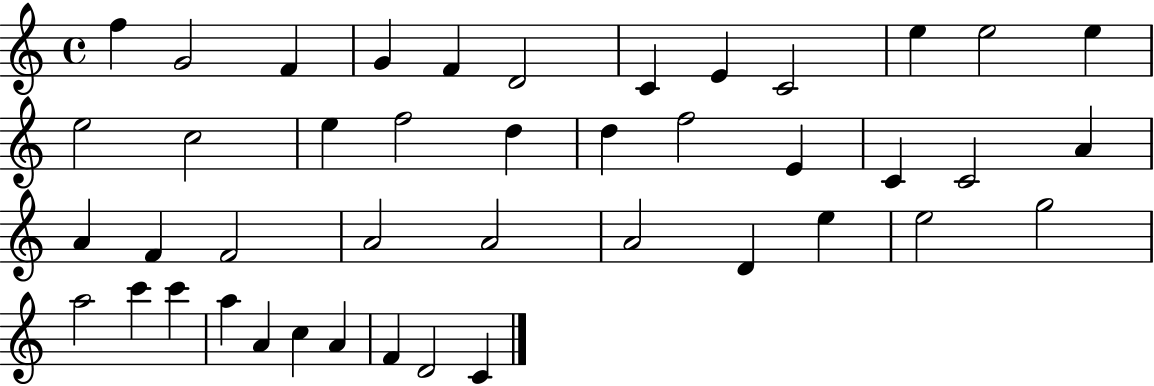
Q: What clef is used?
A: treble